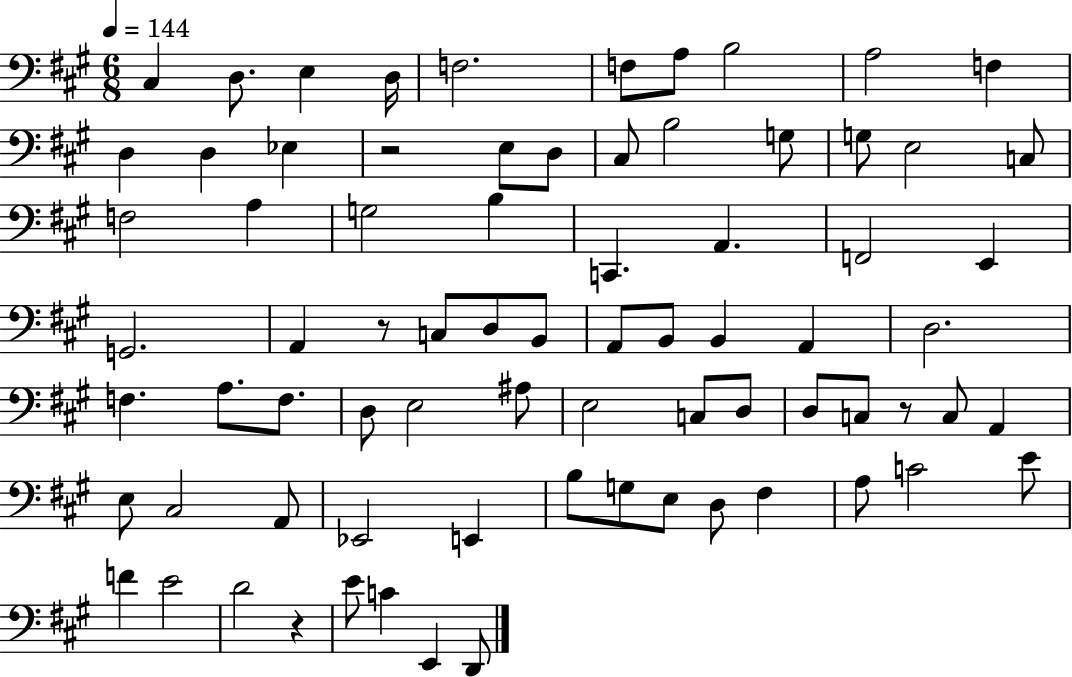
X:1
T:
M:6/8
L:1/8
Q:1/4=144
K:A clef=bass
C,2 D,3/2 E,2 D,/2 | =F,6 | =F, A, B,4 | A,4 =F,2 |
D,2 D,2 _E,2 | z4 E, D, | C, B,4 =G, | =G, E,4 =C, |
=F,4 A,2 | =G,4 B,2 | =C,,3 A,,3 | =F,,4 E,,2 |
=G,,6 | A,,2 z =C, D, B,, | A,, B,, B,,2 A,,2 | D,6 |
=F,3 A,3/2 =F,3/2 | D, E,4 ^A, | E,4 =C, D, | D, =C, z =C, A,,2 |
E, C,4 A,, | _E,,4 =E,,2 | B, =G, E, D, F,2 | A, =C4 E |
=F2 E4 | D4 z2 | E =C2 E,,2 D,, |]